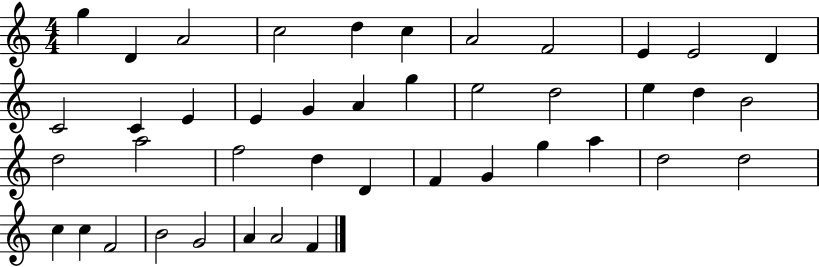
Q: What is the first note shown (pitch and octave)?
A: G5